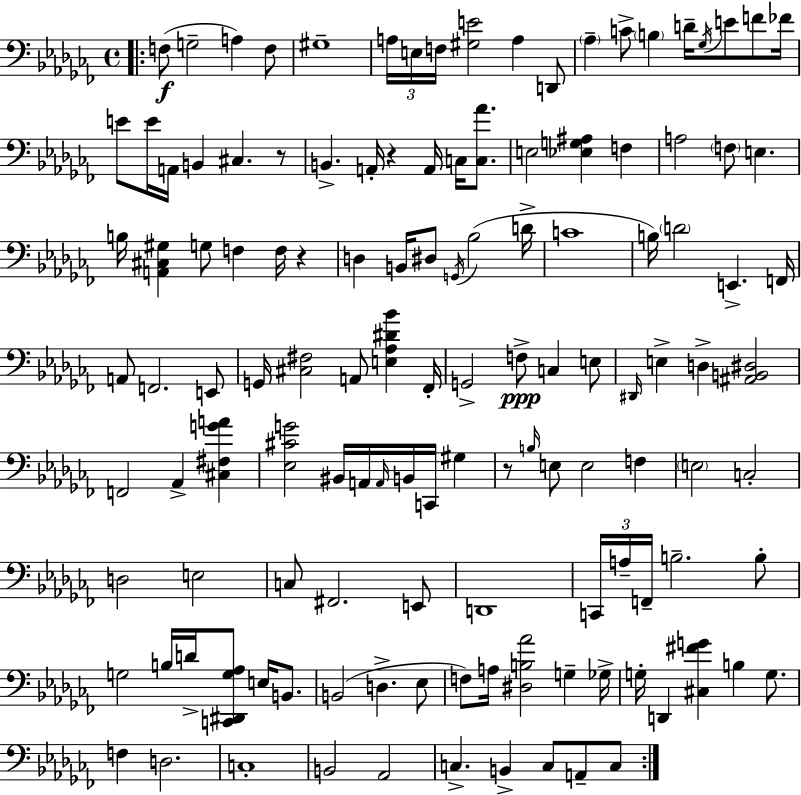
X:1
T:
M:C
L:1/8
K:Abm clef=bass
|: (!f!=F, !tenuto!=G,4 =A,2) =F, | !tenuto!^G,8 | (3=A,/2 =E,/2 =F,/2 [^G,=E]4 =A,2 =D,, | !tenuto!A,2 !accent!=C =B,2 !tenuto!=D/2 {/G,/2} =E =F _F/2 |
=E =E/2 =A,,/2 =B,,2 ^C,3 z | !accent!=B,,3 .=A,,/2 z2 =A,,/2 =C,/2 [=C,_A]3/2 | =E,4 [_E,=G,^A,]2 =F,2 | =A,4 =F, =E,3 |
=B,/2 [=A,,^C,^G,]2 =G, =F,2 =F,/2 z2 | =D,2 =B,,/2 ^D, {/=G,,/2} (_B,4 !accent!=D/2 | =C8 | =B,/2) =D4 !accent!=E,,3 =F,,/2 |
=A,, =F,,6 =E,, | =G,,/2 [^C,^F,]4 =A,, [=E,_A,^DB]2 ._F,,/2 | !accent!=G,,4 !ppp!!accent!=F, =C,2 =E, | {^D,,/2} !accent!=E,2 !accent!=D,2 [^A,,=B,,^D,]4 |
=F,,4 !accent!A,,2 [^C,^F,=G=A]2 | [E,^C=G]4 ^B,,/2 =A,,/2 {=A,,/2} =B,,/2 =C,,/2 ^G,2 | z {=B,/2} =E, =E,4 =F,2 | =E,4 .=C,4 |
=D,4 =E,4 | =C, ^F,,6 =E,, | =D,,8 | (3=C,,/2 !tenuto!=A,/2 !tenuto!=F,,/2 !tenuto!=B,6 .=B, |
=G,4 =B,/2 !accent!=D/2 [=C,,^D,,=G,A,] =E,/2 =B,,3/2 | (=B,,4 !accent!=D,3 E, | =F,) =A,/2 [^D,=B,_A]4 !tenuto!=G,2 !accent!_G,/2 | .=G,/2 =D,,2 [^C,^F=G]2 =B,2 =G,3/2 |
=F,2 =D,6 | .=C,8 | =B,,4 A,,4 | !accent!=C,3 !accent!=B,,2 =C, !tenuto!=A,, =C, :|